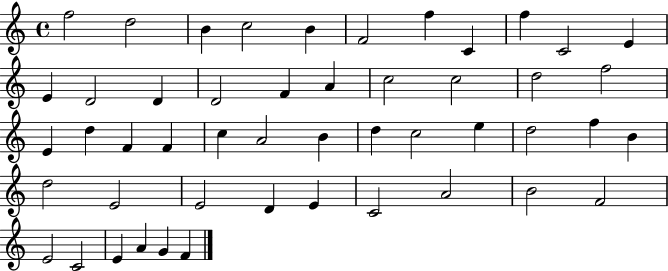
{
  \clef treble
  \time 4/4
  \defaultTimeSignature
  \key c \major
  f''2 d''2 | b'4 c''2 b'4 | f'2 f''4 c'4 | f''4 c'2 e'4 | \break e'4 d'2 d'4 | d'2 f'4 a'4 | c''2 c''2 | d''2 f''2 | \break e'4 d''4 f'4 f'4 | c''4 a'2 b'4 | d''4 c''2 e''4 | d''2 f''4 b'4 | \break d''2 e'2 | e'2 d'4 e'4 | c'2 a'2 | b'2 f'2 | \break e'2 c'2 | e'4 a'4 g'4 f'4 | \bar "|."
}